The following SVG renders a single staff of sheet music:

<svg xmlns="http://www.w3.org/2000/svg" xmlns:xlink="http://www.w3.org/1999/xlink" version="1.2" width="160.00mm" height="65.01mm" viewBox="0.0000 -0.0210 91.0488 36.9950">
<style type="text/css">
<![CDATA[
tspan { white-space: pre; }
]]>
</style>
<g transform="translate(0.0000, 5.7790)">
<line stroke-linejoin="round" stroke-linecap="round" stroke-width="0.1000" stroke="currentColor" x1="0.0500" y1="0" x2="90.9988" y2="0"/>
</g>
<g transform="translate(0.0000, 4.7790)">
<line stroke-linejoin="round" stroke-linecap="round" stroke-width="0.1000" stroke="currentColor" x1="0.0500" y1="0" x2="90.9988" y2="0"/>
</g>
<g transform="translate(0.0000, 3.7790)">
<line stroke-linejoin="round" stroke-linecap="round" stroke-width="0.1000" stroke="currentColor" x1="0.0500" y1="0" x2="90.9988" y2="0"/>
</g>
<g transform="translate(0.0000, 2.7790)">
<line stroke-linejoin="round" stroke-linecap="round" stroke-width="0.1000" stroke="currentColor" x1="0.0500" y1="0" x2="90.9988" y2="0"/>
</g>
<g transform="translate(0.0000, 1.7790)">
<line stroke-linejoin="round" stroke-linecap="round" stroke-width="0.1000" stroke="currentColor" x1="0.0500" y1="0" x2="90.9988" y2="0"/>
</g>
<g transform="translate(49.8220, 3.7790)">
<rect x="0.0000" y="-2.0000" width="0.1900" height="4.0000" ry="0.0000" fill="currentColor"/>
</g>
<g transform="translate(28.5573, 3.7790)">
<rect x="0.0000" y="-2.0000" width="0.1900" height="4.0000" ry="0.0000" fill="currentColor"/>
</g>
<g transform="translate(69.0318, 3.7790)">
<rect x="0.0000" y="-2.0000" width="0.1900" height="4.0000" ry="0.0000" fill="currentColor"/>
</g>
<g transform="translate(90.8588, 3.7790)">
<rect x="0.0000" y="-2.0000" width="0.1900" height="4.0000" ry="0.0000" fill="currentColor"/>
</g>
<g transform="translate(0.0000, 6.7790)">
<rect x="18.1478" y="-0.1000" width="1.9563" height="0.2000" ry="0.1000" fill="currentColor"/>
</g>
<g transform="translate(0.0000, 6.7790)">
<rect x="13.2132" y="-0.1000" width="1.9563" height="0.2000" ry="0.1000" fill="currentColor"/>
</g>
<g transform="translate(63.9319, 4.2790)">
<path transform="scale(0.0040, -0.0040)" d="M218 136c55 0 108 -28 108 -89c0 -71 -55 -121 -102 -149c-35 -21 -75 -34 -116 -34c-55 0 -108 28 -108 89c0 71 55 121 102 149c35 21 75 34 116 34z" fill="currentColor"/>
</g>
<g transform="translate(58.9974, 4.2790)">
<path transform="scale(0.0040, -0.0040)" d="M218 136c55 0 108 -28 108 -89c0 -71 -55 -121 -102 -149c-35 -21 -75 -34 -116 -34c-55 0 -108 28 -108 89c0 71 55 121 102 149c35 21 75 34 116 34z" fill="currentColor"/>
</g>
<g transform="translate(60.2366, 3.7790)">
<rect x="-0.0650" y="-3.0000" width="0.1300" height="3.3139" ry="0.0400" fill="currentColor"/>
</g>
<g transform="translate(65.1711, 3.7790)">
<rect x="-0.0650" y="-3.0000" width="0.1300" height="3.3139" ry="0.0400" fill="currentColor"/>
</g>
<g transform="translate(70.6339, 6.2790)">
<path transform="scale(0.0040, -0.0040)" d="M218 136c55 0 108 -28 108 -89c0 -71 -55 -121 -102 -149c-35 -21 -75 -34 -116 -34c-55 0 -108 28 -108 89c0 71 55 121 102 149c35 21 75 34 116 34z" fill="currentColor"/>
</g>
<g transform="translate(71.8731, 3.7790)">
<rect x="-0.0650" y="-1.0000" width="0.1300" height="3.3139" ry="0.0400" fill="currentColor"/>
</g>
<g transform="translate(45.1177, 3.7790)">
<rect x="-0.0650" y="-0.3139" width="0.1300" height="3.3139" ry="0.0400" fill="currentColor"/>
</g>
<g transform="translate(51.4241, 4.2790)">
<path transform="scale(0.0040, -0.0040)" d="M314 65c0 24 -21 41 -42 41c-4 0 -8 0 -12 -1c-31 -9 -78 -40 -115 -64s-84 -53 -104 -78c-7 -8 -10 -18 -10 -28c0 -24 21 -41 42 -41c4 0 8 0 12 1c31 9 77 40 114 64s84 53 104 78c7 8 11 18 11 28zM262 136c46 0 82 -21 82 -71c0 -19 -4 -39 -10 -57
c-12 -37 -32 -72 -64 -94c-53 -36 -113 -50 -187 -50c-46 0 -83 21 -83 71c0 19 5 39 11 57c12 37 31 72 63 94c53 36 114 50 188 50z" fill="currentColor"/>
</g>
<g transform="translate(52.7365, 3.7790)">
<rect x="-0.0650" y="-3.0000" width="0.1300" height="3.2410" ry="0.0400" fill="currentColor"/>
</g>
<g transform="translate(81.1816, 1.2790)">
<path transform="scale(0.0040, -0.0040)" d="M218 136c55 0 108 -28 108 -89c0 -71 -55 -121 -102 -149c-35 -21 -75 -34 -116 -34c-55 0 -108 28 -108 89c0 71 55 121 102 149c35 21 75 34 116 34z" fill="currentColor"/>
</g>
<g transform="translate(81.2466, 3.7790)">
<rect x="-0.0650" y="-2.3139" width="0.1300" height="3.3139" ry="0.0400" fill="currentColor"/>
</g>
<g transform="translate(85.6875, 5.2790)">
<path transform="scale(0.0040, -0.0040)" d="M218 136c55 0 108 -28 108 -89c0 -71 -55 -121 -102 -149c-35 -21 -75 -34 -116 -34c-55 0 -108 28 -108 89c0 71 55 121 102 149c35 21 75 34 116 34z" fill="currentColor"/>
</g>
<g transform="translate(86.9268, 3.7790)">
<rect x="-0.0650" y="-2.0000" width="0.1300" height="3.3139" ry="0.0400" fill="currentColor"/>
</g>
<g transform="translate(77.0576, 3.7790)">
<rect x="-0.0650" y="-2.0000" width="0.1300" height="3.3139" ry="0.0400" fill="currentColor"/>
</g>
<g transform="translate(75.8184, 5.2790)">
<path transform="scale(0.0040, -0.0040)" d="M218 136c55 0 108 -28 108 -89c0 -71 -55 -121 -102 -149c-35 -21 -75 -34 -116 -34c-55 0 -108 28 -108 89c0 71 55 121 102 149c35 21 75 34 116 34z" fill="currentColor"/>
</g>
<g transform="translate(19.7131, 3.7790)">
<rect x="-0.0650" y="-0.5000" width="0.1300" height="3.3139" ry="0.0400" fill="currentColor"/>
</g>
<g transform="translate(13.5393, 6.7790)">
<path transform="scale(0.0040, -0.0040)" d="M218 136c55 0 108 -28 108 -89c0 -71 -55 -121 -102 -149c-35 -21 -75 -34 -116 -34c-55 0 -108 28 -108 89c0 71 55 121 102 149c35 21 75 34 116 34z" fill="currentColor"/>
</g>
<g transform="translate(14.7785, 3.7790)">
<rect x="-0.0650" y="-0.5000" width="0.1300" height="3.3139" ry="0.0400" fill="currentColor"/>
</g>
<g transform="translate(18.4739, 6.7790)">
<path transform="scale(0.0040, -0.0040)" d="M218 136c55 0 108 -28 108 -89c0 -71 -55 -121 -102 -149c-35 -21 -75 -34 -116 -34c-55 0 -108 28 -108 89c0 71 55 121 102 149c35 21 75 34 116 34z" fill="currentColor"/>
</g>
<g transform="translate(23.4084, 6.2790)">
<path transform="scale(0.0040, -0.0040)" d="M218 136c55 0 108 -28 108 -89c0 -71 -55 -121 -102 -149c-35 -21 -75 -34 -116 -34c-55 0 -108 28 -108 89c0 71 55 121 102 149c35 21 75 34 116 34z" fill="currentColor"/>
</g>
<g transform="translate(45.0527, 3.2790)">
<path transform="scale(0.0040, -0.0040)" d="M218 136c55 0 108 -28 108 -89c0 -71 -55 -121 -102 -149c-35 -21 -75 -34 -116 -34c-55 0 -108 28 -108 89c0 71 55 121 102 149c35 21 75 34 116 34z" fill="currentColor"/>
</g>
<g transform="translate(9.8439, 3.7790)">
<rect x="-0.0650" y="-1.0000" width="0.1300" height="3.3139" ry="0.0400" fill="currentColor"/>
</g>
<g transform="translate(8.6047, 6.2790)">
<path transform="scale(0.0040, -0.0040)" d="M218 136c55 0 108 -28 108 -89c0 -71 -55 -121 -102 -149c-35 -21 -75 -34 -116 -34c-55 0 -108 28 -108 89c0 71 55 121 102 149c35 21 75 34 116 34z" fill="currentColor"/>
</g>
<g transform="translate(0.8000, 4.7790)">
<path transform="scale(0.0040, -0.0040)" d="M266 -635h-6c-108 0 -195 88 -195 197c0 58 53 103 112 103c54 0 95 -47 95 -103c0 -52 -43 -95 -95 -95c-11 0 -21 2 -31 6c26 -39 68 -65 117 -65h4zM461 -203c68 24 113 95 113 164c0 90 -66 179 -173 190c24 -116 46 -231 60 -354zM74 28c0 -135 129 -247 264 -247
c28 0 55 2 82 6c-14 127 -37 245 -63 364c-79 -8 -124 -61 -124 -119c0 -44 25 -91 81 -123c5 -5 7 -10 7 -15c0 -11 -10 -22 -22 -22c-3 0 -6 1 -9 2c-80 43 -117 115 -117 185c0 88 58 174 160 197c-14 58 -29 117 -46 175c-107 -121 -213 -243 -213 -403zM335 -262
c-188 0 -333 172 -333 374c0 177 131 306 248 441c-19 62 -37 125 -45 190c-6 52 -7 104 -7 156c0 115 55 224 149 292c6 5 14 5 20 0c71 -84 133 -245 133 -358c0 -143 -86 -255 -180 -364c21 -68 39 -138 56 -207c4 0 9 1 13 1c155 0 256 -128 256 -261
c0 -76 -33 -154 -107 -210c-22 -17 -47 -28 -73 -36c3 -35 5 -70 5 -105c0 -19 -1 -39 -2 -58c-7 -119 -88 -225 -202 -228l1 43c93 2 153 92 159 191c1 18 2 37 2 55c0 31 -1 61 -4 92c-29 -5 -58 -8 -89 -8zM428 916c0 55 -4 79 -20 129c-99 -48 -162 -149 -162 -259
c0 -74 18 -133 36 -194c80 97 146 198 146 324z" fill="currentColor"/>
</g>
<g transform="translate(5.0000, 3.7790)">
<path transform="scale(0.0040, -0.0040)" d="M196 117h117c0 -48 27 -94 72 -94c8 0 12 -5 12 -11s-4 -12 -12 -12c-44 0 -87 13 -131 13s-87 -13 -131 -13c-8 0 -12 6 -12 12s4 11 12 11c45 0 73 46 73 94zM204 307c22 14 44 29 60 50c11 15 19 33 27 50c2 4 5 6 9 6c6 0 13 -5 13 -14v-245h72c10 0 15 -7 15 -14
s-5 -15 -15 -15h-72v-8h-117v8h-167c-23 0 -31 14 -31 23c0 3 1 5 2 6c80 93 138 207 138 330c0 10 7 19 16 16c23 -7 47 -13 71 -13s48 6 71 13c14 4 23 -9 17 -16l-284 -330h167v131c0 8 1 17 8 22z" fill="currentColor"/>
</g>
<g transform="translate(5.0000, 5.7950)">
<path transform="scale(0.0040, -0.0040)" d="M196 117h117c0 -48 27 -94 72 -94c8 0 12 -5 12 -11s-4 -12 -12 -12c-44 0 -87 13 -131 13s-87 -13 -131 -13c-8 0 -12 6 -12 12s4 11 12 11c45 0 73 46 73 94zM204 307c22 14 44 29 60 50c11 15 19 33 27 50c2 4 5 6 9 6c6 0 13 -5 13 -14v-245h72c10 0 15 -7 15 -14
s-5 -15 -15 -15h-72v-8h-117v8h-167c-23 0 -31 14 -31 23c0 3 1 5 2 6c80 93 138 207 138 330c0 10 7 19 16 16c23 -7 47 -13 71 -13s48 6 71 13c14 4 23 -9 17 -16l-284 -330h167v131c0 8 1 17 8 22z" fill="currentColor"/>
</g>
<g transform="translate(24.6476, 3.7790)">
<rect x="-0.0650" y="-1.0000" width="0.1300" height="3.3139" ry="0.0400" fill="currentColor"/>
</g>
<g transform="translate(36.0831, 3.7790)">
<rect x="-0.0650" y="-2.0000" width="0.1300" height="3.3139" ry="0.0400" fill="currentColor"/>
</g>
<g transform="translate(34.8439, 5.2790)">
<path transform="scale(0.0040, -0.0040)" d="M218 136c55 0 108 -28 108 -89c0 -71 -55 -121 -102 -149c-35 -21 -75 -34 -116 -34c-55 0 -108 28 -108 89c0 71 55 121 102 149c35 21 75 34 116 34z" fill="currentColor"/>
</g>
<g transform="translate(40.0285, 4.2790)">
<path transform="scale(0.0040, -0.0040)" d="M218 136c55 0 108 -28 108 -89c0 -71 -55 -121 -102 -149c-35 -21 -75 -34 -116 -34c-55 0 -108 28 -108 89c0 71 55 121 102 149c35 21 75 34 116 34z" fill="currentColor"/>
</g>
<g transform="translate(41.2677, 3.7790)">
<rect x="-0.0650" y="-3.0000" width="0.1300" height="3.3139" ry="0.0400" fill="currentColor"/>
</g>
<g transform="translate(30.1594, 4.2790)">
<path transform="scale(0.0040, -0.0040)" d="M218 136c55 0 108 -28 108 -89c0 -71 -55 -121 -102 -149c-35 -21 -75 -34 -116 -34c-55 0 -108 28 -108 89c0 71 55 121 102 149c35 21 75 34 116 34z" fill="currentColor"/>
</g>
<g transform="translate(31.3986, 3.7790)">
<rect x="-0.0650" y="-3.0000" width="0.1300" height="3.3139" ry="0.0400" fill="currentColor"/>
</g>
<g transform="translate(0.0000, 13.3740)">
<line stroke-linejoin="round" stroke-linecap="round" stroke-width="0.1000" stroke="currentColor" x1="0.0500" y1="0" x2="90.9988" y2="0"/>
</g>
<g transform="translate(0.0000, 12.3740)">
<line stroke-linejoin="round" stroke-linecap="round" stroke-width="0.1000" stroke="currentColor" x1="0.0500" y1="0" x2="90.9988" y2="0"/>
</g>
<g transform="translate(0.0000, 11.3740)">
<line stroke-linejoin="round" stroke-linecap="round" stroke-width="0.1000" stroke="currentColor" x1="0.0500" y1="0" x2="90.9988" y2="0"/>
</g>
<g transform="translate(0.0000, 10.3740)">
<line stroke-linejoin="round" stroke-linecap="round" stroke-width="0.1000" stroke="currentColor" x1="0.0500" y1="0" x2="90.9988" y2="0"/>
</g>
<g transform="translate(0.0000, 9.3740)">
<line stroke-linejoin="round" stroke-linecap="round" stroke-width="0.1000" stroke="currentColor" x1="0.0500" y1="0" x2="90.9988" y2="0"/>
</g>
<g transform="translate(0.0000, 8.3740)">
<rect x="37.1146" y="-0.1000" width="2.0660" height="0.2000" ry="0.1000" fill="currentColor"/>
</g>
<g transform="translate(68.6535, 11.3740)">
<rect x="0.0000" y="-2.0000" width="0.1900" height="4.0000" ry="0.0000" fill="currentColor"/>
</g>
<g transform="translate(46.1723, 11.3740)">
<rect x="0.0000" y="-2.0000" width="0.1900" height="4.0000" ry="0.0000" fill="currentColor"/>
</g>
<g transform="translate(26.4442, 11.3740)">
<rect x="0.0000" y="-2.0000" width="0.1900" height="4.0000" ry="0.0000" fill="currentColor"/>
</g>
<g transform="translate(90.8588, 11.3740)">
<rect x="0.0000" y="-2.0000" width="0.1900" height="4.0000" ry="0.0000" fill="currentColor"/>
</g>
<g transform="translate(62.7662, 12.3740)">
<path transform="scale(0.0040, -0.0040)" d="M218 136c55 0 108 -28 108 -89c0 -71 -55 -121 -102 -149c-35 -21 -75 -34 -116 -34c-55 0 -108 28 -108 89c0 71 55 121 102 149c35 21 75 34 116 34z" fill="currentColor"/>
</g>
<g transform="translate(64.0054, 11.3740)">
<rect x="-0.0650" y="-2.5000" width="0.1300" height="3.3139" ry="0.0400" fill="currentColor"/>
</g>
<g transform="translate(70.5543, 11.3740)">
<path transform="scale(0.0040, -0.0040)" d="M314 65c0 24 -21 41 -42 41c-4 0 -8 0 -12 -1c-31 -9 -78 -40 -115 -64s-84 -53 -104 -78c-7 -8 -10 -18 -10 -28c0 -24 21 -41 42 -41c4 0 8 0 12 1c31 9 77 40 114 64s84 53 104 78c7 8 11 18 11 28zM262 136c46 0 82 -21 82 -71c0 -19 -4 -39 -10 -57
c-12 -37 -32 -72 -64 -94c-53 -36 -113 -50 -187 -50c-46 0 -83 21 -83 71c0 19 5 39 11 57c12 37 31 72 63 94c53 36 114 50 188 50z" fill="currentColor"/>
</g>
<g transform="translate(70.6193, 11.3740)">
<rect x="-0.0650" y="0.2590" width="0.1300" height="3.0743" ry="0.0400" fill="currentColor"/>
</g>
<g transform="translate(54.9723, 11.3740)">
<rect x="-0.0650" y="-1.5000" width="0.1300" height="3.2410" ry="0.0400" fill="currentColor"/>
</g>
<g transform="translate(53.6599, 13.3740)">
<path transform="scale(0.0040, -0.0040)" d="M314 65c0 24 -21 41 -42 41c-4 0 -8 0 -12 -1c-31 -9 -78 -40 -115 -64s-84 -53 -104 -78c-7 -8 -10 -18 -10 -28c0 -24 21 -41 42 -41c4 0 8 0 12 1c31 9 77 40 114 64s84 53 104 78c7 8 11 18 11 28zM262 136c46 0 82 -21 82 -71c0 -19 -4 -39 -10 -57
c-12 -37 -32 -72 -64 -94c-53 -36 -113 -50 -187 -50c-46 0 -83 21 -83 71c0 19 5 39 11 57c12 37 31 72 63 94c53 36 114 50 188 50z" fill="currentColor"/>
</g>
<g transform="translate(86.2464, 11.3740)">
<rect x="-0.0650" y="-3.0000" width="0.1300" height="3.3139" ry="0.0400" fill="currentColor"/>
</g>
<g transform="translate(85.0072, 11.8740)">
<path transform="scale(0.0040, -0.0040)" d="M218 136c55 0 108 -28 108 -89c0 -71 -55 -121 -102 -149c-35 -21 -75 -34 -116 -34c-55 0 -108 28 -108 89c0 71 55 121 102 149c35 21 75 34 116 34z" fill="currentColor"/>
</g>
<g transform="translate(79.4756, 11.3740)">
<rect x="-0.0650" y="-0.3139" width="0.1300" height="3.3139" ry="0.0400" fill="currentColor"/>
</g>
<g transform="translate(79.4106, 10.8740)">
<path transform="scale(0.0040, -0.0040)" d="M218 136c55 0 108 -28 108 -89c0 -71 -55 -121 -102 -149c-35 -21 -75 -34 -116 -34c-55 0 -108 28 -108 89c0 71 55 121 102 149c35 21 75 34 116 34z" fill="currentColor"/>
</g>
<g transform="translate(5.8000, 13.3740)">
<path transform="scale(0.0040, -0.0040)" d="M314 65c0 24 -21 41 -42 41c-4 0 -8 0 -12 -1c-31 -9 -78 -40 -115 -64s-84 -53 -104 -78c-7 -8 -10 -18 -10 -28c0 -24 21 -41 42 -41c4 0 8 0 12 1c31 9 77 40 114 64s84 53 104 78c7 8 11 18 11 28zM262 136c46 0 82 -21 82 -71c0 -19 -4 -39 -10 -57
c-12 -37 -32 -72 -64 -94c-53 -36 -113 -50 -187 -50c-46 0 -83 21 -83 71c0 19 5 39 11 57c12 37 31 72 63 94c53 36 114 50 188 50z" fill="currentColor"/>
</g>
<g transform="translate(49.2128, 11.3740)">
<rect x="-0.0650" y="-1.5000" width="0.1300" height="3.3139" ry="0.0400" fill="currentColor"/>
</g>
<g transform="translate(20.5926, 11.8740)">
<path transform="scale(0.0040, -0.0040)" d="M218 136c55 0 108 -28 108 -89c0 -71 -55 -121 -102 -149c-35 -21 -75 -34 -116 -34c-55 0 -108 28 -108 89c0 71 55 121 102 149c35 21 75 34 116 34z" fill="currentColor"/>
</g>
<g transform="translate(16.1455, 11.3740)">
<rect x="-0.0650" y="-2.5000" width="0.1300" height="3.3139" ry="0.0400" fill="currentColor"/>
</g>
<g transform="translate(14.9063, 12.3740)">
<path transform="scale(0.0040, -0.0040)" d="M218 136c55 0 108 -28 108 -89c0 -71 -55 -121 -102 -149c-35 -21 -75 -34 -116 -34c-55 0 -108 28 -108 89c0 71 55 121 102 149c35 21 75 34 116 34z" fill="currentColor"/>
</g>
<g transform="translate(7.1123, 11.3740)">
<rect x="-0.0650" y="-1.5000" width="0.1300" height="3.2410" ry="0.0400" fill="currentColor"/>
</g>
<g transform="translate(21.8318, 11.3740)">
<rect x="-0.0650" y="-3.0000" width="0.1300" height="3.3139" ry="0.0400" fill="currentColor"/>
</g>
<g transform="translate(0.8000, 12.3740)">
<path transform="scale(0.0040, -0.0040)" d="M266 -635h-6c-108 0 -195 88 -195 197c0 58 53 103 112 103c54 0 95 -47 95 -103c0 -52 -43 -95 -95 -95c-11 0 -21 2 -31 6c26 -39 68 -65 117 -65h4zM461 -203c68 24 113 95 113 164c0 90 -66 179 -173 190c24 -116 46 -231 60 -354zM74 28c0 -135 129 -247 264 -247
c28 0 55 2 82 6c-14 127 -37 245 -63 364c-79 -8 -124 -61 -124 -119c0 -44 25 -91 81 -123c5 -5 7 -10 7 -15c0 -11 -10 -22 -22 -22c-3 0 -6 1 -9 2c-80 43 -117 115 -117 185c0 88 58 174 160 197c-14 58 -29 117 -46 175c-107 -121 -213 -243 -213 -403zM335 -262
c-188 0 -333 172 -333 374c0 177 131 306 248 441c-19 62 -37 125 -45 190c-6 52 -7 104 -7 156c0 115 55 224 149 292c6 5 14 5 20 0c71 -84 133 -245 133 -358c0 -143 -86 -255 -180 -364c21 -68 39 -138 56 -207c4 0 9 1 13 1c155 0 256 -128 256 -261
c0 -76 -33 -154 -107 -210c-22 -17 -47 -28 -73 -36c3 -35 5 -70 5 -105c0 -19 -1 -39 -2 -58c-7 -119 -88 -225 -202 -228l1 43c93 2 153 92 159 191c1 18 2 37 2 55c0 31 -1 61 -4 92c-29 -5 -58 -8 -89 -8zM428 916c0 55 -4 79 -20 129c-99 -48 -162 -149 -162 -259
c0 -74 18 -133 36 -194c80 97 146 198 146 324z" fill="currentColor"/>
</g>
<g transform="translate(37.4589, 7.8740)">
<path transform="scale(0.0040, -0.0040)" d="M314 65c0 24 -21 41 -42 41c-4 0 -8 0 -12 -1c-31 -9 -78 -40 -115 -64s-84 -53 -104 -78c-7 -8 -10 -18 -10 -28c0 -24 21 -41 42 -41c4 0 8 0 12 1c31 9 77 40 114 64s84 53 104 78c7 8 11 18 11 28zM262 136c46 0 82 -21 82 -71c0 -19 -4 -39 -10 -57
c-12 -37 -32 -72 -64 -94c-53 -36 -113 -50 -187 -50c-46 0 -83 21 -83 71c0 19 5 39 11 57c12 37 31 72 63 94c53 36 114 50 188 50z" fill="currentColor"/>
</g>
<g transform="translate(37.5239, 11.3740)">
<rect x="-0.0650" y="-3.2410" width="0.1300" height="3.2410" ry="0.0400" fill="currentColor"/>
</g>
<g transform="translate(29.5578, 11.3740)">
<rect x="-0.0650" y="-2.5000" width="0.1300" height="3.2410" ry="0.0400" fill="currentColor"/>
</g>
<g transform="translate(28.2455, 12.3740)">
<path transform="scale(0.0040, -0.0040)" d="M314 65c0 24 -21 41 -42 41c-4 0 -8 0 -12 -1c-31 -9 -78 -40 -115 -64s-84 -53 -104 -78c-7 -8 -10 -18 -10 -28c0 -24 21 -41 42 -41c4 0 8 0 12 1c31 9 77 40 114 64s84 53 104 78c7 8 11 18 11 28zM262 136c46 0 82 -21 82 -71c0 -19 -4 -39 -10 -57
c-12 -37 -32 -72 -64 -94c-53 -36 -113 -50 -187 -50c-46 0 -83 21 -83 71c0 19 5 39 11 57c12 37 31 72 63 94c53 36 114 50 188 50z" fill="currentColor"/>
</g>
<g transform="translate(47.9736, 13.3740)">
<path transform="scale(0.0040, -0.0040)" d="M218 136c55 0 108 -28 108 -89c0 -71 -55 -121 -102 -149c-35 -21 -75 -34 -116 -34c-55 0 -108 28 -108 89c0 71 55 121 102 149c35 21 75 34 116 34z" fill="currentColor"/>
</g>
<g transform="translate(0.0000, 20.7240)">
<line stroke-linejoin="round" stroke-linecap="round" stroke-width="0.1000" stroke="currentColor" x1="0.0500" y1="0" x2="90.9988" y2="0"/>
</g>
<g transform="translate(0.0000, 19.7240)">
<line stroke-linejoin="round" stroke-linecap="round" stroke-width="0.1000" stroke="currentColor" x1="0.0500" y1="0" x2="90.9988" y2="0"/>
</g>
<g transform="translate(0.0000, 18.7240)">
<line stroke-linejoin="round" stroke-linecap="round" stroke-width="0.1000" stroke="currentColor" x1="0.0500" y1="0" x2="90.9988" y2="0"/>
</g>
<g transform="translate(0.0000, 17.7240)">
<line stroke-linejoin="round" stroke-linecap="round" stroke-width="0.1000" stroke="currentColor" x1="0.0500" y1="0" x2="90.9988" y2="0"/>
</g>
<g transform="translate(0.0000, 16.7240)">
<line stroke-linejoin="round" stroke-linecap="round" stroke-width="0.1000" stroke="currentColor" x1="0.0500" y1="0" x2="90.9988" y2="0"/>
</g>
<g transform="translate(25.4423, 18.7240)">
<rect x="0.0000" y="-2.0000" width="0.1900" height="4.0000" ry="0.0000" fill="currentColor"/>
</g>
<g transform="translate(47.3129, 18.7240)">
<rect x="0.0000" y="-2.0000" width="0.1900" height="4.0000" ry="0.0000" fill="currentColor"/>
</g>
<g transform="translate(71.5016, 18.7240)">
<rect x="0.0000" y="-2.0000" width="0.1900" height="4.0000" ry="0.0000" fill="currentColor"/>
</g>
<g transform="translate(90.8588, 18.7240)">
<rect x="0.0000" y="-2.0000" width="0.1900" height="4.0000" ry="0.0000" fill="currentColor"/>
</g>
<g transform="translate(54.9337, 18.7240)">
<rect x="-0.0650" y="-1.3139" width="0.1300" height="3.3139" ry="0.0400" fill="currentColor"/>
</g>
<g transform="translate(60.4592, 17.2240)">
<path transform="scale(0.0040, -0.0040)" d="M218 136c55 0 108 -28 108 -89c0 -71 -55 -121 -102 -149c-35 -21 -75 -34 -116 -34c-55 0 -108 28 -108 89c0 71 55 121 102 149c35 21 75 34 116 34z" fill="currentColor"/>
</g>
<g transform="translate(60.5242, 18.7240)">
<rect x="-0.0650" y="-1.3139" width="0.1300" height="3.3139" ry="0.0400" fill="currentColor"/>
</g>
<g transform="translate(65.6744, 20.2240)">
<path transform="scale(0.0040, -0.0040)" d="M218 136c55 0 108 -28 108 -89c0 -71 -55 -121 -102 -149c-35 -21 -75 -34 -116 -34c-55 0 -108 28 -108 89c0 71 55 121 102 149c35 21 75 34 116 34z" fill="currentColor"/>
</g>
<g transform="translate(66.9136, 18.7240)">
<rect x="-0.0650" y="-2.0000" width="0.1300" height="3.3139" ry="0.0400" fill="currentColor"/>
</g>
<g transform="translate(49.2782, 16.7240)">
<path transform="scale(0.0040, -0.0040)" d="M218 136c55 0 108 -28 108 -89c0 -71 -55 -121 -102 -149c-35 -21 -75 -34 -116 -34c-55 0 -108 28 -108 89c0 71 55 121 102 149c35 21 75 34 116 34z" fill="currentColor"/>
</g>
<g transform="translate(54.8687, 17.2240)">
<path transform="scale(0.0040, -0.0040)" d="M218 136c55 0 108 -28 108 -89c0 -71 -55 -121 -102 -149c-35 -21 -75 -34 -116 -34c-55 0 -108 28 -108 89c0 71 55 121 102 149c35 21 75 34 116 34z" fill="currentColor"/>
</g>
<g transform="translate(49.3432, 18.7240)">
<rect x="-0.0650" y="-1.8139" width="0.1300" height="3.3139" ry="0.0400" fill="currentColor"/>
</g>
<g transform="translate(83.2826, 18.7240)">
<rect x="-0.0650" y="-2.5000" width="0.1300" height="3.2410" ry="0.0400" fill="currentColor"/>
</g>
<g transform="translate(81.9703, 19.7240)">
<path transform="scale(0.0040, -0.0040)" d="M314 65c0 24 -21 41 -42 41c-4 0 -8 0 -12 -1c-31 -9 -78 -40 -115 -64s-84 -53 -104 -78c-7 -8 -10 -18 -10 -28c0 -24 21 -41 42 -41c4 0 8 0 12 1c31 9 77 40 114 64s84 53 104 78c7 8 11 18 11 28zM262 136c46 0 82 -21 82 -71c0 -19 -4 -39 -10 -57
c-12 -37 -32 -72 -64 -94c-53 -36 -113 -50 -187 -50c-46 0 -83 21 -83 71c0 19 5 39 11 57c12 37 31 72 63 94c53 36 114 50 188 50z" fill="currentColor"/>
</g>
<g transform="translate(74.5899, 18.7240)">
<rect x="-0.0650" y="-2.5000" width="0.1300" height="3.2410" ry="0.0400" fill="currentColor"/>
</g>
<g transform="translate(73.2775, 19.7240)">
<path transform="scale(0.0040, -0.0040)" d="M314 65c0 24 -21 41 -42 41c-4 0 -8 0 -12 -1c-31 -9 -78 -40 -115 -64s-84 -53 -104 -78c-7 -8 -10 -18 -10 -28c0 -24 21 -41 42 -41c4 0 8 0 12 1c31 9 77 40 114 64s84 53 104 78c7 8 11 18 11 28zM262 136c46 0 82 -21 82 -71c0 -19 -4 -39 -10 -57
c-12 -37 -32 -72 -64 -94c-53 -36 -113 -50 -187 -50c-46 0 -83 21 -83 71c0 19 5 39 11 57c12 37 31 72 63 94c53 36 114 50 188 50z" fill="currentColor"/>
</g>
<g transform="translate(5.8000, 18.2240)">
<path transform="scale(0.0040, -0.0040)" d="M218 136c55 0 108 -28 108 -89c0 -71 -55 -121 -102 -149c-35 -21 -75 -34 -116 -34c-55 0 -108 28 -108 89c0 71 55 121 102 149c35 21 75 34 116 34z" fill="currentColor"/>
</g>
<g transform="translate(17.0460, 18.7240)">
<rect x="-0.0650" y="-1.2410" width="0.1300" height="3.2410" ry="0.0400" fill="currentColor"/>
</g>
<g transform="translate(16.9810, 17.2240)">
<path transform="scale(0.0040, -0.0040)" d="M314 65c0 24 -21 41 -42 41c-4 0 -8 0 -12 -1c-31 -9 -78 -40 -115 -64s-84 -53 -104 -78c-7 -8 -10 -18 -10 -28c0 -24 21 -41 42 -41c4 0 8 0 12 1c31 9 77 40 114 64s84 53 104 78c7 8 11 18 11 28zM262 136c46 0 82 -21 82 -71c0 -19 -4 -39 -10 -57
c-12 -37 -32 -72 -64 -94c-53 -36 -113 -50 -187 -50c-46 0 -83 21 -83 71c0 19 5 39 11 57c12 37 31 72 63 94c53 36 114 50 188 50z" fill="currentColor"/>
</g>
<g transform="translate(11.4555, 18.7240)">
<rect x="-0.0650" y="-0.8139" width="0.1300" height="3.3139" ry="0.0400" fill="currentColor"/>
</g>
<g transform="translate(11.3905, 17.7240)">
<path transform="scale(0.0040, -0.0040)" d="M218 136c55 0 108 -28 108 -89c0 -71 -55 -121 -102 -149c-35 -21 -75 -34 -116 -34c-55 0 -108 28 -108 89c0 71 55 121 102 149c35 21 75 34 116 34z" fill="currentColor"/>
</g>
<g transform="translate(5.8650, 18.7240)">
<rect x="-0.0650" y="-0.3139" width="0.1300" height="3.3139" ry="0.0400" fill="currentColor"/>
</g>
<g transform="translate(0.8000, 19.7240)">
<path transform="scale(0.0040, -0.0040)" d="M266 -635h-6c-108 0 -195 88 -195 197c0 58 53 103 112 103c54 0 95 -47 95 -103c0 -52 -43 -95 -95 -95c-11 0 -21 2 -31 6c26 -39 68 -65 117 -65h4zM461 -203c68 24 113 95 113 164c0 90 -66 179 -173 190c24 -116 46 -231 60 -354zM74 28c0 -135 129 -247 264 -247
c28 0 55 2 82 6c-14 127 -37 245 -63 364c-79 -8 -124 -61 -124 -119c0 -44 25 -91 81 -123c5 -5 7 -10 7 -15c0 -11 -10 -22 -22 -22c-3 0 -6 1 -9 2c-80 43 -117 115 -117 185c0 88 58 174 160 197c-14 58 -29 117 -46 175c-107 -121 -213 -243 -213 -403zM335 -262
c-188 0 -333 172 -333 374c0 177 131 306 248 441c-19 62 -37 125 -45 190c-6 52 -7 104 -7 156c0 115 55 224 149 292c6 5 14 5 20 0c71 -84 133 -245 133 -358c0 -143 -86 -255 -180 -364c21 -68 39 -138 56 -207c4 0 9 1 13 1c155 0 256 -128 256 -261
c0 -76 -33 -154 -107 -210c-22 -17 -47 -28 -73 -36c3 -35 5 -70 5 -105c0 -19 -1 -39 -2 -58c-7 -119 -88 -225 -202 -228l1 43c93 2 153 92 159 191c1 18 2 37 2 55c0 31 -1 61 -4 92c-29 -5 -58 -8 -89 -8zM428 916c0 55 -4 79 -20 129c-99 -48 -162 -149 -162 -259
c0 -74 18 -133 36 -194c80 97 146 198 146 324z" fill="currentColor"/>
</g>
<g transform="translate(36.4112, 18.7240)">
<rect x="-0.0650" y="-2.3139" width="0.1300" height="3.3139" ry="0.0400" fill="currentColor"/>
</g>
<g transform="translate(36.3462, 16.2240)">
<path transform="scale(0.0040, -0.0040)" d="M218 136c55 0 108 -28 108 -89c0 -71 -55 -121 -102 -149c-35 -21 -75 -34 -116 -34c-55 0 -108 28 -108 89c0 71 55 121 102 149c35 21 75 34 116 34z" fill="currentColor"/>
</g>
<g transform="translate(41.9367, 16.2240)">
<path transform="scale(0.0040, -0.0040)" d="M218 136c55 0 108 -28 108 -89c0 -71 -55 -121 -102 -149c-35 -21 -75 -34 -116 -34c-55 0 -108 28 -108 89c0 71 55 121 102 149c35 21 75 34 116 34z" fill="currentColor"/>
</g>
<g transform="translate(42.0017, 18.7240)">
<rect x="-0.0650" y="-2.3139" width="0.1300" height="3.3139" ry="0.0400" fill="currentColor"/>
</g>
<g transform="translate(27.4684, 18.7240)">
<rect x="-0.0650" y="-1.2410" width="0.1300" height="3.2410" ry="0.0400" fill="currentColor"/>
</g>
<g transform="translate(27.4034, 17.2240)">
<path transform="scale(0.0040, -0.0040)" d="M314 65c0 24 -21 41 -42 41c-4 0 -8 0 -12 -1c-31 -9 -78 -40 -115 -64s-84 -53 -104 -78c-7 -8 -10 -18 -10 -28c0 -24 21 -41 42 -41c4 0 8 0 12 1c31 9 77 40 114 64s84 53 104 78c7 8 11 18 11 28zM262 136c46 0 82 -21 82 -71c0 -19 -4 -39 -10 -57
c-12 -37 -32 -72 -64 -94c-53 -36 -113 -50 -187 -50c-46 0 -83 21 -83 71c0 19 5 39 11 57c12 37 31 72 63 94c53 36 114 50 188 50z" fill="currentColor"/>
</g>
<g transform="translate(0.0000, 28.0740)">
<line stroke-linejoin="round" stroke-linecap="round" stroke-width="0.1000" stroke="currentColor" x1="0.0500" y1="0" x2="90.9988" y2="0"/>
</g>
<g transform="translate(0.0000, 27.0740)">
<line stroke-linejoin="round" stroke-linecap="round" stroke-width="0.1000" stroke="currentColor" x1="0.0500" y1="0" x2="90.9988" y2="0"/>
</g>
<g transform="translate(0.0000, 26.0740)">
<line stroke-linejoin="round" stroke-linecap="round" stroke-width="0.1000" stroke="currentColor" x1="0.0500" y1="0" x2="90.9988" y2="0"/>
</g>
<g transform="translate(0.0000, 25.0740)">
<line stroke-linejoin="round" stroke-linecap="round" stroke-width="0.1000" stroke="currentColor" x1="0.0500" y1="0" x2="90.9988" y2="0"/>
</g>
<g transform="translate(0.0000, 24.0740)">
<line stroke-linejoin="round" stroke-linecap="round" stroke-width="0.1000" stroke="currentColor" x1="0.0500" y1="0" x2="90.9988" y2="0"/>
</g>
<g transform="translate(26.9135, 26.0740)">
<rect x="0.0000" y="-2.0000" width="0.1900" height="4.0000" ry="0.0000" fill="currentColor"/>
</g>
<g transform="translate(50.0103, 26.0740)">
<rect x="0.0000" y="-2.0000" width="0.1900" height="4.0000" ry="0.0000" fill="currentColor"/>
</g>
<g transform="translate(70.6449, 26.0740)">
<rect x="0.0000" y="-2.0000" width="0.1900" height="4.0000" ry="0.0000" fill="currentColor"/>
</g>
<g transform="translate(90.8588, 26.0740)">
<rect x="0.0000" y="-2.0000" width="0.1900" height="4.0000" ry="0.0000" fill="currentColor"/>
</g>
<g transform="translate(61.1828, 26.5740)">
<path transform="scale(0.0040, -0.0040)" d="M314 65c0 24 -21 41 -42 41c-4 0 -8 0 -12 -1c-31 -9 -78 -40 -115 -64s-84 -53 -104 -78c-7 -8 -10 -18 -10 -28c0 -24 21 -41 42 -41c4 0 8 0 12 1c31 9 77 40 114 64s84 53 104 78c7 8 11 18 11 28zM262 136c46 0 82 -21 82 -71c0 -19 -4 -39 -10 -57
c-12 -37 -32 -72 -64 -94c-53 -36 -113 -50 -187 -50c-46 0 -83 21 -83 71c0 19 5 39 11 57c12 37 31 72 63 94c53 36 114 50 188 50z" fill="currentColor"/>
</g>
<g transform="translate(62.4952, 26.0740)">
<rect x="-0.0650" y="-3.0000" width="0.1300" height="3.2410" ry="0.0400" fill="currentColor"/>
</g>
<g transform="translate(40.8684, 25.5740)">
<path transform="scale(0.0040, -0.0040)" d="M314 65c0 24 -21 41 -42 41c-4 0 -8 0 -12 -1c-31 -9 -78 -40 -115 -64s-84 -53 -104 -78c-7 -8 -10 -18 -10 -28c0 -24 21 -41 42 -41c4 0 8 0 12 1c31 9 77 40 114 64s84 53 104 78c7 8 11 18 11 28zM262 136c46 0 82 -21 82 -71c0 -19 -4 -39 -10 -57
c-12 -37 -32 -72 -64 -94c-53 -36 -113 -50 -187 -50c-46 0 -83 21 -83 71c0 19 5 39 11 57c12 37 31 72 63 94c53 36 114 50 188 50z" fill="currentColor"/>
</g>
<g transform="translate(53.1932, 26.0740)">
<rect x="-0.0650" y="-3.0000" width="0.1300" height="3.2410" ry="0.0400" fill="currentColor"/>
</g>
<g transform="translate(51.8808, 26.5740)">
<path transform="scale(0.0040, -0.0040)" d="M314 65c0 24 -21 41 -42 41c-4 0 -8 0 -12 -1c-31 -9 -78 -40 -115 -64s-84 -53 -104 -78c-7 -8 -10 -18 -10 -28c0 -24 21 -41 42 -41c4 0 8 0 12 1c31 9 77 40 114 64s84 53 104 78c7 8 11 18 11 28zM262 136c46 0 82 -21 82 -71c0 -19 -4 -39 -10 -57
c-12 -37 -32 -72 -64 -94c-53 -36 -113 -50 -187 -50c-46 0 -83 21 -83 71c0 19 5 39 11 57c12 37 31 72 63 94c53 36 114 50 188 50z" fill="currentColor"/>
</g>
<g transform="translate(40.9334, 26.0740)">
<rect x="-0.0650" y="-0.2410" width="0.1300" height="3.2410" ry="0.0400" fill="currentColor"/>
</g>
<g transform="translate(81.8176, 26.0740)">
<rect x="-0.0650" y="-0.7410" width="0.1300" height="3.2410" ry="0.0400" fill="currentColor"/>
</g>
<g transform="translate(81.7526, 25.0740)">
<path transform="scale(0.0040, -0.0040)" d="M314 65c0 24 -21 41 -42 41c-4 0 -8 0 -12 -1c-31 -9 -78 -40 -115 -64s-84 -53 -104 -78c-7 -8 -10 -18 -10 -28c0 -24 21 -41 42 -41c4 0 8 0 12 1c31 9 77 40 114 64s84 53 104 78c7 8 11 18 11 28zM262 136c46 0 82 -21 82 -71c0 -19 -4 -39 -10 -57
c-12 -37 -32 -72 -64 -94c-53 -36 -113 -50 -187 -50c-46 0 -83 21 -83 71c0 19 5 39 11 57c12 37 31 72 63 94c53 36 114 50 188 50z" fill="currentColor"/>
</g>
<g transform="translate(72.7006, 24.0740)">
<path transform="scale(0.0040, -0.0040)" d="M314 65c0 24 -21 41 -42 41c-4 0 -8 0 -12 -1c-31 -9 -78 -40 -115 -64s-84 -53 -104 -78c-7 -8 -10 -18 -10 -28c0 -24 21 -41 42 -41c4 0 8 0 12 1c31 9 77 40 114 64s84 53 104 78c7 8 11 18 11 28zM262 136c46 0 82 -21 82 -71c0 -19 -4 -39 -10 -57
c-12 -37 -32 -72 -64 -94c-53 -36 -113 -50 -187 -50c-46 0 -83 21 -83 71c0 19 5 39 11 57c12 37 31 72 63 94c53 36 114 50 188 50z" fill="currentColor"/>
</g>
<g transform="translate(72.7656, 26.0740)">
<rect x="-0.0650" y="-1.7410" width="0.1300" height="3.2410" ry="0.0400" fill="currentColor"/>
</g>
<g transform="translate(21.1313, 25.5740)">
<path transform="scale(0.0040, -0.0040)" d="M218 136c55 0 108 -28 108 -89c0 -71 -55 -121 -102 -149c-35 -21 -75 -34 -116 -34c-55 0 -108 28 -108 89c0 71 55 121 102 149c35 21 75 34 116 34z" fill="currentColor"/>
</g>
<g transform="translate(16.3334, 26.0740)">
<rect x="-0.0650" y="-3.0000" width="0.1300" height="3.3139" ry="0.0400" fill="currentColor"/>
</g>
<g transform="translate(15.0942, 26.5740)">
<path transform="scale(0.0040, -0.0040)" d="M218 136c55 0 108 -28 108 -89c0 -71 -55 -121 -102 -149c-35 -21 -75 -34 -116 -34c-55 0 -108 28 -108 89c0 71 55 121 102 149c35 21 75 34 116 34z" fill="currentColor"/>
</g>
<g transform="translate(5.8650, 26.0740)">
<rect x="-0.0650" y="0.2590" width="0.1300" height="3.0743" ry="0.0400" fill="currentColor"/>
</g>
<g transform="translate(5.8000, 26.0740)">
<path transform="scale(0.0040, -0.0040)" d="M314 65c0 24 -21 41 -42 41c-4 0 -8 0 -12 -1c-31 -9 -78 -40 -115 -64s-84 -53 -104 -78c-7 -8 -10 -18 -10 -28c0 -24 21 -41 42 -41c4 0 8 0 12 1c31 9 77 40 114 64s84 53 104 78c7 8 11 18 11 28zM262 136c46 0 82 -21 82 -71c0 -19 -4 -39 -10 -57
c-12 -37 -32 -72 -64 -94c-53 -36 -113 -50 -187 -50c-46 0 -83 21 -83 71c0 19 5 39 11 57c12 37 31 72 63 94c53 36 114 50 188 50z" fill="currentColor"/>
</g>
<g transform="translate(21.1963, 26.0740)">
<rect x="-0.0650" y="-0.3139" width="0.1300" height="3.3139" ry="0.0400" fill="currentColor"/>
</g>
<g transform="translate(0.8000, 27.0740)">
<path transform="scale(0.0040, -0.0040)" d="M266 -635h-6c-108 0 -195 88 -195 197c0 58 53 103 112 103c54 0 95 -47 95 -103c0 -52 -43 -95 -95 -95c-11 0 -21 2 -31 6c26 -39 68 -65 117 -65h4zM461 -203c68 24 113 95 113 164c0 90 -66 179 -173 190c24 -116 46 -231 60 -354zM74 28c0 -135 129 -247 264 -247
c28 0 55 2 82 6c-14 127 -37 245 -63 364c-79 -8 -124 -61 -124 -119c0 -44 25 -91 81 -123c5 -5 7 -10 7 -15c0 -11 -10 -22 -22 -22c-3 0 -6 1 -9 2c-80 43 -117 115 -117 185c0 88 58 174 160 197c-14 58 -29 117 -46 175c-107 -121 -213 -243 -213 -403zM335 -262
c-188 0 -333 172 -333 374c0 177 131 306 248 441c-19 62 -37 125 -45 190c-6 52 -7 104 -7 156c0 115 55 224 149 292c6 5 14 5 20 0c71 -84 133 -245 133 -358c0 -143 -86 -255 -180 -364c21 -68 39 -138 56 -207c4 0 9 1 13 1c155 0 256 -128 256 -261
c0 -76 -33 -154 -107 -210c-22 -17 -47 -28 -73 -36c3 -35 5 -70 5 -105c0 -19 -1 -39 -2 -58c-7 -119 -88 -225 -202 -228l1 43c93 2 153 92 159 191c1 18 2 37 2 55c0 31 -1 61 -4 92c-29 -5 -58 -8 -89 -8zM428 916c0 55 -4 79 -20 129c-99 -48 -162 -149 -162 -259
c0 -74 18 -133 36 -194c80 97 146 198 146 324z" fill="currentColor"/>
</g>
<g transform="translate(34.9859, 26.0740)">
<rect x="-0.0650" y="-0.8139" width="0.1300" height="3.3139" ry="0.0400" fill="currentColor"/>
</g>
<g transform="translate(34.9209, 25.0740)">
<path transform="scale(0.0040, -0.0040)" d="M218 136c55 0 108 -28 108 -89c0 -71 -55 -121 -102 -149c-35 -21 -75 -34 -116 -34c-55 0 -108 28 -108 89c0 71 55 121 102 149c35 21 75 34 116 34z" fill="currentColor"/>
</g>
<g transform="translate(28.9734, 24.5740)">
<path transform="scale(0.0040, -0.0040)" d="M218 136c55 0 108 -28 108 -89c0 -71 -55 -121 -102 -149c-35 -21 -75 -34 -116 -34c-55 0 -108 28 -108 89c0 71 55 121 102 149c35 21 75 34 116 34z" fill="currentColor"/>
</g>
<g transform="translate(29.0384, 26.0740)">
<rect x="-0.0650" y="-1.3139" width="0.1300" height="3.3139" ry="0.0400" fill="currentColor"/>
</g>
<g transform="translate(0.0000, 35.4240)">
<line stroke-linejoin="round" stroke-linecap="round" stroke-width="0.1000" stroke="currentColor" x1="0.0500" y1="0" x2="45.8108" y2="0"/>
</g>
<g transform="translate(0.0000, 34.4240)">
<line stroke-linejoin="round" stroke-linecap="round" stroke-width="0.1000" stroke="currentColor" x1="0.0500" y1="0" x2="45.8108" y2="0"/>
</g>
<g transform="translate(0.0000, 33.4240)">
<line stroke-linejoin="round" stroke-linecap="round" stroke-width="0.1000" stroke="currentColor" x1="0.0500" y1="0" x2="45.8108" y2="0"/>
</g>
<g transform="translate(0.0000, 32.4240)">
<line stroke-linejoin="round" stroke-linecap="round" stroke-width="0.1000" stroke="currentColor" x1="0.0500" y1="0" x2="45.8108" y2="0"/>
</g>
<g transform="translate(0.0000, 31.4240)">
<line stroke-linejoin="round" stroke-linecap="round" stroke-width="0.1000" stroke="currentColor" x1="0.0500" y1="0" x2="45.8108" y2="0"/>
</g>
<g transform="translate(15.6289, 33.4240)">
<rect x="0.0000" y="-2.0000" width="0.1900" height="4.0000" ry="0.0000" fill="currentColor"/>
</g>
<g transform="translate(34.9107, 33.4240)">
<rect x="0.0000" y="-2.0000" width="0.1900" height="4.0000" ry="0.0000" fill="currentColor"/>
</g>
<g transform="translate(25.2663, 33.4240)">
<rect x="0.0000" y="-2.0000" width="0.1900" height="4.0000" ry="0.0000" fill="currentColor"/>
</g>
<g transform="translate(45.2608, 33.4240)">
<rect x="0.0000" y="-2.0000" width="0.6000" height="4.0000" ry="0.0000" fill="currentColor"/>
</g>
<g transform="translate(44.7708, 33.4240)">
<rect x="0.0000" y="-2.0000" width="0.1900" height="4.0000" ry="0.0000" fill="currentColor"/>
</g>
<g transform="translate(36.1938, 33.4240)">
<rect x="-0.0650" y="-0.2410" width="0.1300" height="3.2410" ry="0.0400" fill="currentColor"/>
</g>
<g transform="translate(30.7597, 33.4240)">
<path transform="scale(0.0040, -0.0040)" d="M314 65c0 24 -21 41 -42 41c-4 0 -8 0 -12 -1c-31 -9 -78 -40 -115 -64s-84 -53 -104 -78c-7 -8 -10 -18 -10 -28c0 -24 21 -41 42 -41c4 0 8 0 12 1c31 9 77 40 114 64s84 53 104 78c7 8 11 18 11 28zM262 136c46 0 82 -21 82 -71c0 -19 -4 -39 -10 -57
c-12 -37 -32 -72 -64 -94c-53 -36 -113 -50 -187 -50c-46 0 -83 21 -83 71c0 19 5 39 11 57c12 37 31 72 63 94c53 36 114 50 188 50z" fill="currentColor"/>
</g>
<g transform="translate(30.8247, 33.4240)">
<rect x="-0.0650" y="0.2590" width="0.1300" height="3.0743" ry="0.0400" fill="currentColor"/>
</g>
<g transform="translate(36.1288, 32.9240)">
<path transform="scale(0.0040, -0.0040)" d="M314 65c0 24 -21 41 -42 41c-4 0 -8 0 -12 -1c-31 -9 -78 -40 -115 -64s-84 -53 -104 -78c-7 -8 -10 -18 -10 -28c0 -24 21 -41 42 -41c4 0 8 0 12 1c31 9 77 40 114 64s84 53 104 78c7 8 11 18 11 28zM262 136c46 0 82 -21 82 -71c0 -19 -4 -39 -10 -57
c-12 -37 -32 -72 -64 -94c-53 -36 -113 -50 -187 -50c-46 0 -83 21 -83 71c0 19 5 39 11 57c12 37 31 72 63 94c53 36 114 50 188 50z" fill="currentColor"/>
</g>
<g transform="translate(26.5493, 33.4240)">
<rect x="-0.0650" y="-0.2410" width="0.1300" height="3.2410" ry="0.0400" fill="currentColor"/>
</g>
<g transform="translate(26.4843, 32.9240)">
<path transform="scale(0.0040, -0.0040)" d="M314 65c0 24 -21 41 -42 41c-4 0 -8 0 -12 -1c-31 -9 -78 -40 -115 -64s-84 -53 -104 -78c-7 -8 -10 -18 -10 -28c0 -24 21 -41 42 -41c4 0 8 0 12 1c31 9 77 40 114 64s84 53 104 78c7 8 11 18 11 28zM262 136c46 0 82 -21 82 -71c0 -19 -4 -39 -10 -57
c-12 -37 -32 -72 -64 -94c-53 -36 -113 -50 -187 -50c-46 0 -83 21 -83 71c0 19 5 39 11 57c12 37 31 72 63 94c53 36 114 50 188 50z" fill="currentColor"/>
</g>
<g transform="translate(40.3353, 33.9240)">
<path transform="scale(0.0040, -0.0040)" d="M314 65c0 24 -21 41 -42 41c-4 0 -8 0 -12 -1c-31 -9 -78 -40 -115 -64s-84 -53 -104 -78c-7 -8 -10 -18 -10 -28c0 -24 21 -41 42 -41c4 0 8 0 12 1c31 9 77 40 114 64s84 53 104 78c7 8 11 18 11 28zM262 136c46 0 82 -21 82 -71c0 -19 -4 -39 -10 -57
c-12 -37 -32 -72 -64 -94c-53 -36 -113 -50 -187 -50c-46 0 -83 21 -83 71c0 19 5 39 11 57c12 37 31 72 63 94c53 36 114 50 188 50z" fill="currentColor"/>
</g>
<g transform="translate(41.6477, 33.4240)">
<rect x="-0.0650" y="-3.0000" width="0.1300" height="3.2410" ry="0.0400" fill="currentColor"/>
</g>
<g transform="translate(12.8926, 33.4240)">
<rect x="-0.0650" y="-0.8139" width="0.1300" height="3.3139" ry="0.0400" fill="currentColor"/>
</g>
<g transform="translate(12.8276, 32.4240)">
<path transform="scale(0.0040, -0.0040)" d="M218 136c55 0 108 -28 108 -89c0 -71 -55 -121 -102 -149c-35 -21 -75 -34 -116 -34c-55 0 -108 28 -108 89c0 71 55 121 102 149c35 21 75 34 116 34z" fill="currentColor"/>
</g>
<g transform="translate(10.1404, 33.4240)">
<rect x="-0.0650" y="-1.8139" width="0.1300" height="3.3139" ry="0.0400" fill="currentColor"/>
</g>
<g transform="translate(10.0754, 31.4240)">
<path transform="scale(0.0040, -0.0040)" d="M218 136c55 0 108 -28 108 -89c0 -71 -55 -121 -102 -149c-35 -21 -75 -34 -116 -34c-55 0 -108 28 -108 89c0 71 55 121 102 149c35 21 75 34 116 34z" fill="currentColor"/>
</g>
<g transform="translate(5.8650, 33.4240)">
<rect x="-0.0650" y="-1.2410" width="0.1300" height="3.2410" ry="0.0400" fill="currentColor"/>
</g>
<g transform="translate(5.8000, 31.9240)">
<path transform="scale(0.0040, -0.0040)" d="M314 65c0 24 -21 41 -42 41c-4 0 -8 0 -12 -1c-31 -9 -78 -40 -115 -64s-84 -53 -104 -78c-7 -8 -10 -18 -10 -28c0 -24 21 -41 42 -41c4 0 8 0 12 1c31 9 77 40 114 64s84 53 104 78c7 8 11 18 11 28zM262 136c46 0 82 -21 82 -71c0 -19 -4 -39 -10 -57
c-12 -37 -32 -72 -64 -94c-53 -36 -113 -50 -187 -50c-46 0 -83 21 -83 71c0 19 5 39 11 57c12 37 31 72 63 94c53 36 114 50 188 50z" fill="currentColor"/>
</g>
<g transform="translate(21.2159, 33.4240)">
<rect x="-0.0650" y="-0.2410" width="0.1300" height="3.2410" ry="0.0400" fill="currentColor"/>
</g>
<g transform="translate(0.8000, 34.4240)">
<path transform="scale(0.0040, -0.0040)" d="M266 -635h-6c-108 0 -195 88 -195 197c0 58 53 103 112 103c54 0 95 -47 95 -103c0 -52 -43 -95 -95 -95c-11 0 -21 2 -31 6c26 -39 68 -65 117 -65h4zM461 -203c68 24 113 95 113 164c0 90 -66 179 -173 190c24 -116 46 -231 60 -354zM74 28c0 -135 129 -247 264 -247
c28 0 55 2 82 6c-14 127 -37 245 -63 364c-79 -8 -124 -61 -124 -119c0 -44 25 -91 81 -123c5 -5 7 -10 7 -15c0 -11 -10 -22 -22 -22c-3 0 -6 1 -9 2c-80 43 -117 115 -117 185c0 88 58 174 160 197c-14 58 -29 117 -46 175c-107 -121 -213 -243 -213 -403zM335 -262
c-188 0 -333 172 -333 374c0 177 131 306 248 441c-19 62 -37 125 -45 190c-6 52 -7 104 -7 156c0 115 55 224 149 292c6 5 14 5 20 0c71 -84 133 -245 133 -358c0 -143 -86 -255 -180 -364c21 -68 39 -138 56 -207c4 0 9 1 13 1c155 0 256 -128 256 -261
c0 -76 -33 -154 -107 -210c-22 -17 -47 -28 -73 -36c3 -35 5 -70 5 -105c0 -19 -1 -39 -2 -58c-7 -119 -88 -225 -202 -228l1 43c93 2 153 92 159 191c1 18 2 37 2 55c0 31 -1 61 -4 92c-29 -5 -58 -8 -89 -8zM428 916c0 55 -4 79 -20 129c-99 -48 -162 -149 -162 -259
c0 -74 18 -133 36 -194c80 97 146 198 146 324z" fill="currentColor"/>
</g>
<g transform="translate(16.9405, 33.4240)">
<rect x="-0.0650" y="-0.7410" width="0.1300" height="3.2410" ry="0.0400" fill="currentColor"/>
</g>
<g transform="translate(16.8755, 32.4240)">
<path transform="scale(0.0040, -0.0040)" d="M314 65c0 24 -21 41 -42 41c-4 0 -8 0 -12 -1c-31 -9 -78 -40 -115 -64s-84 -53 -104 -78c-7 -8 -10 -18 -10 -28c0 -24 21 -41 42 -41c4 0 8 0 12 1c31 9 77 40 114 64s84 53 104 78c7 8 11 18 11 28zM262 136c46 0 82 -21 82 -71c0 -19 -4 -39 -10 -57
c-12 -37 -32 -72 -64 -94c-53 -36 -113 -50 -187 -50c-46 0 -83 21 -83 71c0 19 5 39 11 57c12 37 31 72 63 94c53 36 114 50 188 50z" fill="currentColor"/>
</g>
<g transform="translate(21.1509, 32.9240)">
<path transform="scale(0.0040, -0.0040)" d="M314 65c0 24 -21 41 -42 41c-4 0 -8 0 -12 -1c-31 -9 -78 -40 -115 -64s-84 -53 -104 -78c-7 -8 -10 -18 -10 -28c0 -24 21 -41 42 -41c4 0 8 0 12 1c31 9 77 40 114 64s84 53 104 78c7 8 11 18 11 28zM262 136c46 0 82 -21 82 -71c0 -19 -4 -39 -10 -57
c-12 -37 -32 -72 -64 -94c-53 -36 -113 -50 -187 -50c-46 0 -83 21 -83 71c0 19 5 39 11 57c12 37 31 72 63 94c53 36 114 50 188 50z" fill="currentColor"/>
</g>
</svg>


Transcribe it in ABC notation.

X:1
T:
M:4/4
L:1/8
K:C
D2 C2 C2 D2 | A2 F2 A2 c2 | A4 A2 A2 | D2 F2 g2 F2 |
E4 G2 A2 | G4 b4 | E2 E4 G2 | B4 c2 A2 |
c2 d2 e4 | e4 g2 g2 | f2 e2 e2 F2 | G4 G4 |
B4 A2 c2 | e2 d2 c4 | A4 A4 | f4 d4 |
e4 f2 d2 | d4 c4 | c4 B4 | c4 A4 |]